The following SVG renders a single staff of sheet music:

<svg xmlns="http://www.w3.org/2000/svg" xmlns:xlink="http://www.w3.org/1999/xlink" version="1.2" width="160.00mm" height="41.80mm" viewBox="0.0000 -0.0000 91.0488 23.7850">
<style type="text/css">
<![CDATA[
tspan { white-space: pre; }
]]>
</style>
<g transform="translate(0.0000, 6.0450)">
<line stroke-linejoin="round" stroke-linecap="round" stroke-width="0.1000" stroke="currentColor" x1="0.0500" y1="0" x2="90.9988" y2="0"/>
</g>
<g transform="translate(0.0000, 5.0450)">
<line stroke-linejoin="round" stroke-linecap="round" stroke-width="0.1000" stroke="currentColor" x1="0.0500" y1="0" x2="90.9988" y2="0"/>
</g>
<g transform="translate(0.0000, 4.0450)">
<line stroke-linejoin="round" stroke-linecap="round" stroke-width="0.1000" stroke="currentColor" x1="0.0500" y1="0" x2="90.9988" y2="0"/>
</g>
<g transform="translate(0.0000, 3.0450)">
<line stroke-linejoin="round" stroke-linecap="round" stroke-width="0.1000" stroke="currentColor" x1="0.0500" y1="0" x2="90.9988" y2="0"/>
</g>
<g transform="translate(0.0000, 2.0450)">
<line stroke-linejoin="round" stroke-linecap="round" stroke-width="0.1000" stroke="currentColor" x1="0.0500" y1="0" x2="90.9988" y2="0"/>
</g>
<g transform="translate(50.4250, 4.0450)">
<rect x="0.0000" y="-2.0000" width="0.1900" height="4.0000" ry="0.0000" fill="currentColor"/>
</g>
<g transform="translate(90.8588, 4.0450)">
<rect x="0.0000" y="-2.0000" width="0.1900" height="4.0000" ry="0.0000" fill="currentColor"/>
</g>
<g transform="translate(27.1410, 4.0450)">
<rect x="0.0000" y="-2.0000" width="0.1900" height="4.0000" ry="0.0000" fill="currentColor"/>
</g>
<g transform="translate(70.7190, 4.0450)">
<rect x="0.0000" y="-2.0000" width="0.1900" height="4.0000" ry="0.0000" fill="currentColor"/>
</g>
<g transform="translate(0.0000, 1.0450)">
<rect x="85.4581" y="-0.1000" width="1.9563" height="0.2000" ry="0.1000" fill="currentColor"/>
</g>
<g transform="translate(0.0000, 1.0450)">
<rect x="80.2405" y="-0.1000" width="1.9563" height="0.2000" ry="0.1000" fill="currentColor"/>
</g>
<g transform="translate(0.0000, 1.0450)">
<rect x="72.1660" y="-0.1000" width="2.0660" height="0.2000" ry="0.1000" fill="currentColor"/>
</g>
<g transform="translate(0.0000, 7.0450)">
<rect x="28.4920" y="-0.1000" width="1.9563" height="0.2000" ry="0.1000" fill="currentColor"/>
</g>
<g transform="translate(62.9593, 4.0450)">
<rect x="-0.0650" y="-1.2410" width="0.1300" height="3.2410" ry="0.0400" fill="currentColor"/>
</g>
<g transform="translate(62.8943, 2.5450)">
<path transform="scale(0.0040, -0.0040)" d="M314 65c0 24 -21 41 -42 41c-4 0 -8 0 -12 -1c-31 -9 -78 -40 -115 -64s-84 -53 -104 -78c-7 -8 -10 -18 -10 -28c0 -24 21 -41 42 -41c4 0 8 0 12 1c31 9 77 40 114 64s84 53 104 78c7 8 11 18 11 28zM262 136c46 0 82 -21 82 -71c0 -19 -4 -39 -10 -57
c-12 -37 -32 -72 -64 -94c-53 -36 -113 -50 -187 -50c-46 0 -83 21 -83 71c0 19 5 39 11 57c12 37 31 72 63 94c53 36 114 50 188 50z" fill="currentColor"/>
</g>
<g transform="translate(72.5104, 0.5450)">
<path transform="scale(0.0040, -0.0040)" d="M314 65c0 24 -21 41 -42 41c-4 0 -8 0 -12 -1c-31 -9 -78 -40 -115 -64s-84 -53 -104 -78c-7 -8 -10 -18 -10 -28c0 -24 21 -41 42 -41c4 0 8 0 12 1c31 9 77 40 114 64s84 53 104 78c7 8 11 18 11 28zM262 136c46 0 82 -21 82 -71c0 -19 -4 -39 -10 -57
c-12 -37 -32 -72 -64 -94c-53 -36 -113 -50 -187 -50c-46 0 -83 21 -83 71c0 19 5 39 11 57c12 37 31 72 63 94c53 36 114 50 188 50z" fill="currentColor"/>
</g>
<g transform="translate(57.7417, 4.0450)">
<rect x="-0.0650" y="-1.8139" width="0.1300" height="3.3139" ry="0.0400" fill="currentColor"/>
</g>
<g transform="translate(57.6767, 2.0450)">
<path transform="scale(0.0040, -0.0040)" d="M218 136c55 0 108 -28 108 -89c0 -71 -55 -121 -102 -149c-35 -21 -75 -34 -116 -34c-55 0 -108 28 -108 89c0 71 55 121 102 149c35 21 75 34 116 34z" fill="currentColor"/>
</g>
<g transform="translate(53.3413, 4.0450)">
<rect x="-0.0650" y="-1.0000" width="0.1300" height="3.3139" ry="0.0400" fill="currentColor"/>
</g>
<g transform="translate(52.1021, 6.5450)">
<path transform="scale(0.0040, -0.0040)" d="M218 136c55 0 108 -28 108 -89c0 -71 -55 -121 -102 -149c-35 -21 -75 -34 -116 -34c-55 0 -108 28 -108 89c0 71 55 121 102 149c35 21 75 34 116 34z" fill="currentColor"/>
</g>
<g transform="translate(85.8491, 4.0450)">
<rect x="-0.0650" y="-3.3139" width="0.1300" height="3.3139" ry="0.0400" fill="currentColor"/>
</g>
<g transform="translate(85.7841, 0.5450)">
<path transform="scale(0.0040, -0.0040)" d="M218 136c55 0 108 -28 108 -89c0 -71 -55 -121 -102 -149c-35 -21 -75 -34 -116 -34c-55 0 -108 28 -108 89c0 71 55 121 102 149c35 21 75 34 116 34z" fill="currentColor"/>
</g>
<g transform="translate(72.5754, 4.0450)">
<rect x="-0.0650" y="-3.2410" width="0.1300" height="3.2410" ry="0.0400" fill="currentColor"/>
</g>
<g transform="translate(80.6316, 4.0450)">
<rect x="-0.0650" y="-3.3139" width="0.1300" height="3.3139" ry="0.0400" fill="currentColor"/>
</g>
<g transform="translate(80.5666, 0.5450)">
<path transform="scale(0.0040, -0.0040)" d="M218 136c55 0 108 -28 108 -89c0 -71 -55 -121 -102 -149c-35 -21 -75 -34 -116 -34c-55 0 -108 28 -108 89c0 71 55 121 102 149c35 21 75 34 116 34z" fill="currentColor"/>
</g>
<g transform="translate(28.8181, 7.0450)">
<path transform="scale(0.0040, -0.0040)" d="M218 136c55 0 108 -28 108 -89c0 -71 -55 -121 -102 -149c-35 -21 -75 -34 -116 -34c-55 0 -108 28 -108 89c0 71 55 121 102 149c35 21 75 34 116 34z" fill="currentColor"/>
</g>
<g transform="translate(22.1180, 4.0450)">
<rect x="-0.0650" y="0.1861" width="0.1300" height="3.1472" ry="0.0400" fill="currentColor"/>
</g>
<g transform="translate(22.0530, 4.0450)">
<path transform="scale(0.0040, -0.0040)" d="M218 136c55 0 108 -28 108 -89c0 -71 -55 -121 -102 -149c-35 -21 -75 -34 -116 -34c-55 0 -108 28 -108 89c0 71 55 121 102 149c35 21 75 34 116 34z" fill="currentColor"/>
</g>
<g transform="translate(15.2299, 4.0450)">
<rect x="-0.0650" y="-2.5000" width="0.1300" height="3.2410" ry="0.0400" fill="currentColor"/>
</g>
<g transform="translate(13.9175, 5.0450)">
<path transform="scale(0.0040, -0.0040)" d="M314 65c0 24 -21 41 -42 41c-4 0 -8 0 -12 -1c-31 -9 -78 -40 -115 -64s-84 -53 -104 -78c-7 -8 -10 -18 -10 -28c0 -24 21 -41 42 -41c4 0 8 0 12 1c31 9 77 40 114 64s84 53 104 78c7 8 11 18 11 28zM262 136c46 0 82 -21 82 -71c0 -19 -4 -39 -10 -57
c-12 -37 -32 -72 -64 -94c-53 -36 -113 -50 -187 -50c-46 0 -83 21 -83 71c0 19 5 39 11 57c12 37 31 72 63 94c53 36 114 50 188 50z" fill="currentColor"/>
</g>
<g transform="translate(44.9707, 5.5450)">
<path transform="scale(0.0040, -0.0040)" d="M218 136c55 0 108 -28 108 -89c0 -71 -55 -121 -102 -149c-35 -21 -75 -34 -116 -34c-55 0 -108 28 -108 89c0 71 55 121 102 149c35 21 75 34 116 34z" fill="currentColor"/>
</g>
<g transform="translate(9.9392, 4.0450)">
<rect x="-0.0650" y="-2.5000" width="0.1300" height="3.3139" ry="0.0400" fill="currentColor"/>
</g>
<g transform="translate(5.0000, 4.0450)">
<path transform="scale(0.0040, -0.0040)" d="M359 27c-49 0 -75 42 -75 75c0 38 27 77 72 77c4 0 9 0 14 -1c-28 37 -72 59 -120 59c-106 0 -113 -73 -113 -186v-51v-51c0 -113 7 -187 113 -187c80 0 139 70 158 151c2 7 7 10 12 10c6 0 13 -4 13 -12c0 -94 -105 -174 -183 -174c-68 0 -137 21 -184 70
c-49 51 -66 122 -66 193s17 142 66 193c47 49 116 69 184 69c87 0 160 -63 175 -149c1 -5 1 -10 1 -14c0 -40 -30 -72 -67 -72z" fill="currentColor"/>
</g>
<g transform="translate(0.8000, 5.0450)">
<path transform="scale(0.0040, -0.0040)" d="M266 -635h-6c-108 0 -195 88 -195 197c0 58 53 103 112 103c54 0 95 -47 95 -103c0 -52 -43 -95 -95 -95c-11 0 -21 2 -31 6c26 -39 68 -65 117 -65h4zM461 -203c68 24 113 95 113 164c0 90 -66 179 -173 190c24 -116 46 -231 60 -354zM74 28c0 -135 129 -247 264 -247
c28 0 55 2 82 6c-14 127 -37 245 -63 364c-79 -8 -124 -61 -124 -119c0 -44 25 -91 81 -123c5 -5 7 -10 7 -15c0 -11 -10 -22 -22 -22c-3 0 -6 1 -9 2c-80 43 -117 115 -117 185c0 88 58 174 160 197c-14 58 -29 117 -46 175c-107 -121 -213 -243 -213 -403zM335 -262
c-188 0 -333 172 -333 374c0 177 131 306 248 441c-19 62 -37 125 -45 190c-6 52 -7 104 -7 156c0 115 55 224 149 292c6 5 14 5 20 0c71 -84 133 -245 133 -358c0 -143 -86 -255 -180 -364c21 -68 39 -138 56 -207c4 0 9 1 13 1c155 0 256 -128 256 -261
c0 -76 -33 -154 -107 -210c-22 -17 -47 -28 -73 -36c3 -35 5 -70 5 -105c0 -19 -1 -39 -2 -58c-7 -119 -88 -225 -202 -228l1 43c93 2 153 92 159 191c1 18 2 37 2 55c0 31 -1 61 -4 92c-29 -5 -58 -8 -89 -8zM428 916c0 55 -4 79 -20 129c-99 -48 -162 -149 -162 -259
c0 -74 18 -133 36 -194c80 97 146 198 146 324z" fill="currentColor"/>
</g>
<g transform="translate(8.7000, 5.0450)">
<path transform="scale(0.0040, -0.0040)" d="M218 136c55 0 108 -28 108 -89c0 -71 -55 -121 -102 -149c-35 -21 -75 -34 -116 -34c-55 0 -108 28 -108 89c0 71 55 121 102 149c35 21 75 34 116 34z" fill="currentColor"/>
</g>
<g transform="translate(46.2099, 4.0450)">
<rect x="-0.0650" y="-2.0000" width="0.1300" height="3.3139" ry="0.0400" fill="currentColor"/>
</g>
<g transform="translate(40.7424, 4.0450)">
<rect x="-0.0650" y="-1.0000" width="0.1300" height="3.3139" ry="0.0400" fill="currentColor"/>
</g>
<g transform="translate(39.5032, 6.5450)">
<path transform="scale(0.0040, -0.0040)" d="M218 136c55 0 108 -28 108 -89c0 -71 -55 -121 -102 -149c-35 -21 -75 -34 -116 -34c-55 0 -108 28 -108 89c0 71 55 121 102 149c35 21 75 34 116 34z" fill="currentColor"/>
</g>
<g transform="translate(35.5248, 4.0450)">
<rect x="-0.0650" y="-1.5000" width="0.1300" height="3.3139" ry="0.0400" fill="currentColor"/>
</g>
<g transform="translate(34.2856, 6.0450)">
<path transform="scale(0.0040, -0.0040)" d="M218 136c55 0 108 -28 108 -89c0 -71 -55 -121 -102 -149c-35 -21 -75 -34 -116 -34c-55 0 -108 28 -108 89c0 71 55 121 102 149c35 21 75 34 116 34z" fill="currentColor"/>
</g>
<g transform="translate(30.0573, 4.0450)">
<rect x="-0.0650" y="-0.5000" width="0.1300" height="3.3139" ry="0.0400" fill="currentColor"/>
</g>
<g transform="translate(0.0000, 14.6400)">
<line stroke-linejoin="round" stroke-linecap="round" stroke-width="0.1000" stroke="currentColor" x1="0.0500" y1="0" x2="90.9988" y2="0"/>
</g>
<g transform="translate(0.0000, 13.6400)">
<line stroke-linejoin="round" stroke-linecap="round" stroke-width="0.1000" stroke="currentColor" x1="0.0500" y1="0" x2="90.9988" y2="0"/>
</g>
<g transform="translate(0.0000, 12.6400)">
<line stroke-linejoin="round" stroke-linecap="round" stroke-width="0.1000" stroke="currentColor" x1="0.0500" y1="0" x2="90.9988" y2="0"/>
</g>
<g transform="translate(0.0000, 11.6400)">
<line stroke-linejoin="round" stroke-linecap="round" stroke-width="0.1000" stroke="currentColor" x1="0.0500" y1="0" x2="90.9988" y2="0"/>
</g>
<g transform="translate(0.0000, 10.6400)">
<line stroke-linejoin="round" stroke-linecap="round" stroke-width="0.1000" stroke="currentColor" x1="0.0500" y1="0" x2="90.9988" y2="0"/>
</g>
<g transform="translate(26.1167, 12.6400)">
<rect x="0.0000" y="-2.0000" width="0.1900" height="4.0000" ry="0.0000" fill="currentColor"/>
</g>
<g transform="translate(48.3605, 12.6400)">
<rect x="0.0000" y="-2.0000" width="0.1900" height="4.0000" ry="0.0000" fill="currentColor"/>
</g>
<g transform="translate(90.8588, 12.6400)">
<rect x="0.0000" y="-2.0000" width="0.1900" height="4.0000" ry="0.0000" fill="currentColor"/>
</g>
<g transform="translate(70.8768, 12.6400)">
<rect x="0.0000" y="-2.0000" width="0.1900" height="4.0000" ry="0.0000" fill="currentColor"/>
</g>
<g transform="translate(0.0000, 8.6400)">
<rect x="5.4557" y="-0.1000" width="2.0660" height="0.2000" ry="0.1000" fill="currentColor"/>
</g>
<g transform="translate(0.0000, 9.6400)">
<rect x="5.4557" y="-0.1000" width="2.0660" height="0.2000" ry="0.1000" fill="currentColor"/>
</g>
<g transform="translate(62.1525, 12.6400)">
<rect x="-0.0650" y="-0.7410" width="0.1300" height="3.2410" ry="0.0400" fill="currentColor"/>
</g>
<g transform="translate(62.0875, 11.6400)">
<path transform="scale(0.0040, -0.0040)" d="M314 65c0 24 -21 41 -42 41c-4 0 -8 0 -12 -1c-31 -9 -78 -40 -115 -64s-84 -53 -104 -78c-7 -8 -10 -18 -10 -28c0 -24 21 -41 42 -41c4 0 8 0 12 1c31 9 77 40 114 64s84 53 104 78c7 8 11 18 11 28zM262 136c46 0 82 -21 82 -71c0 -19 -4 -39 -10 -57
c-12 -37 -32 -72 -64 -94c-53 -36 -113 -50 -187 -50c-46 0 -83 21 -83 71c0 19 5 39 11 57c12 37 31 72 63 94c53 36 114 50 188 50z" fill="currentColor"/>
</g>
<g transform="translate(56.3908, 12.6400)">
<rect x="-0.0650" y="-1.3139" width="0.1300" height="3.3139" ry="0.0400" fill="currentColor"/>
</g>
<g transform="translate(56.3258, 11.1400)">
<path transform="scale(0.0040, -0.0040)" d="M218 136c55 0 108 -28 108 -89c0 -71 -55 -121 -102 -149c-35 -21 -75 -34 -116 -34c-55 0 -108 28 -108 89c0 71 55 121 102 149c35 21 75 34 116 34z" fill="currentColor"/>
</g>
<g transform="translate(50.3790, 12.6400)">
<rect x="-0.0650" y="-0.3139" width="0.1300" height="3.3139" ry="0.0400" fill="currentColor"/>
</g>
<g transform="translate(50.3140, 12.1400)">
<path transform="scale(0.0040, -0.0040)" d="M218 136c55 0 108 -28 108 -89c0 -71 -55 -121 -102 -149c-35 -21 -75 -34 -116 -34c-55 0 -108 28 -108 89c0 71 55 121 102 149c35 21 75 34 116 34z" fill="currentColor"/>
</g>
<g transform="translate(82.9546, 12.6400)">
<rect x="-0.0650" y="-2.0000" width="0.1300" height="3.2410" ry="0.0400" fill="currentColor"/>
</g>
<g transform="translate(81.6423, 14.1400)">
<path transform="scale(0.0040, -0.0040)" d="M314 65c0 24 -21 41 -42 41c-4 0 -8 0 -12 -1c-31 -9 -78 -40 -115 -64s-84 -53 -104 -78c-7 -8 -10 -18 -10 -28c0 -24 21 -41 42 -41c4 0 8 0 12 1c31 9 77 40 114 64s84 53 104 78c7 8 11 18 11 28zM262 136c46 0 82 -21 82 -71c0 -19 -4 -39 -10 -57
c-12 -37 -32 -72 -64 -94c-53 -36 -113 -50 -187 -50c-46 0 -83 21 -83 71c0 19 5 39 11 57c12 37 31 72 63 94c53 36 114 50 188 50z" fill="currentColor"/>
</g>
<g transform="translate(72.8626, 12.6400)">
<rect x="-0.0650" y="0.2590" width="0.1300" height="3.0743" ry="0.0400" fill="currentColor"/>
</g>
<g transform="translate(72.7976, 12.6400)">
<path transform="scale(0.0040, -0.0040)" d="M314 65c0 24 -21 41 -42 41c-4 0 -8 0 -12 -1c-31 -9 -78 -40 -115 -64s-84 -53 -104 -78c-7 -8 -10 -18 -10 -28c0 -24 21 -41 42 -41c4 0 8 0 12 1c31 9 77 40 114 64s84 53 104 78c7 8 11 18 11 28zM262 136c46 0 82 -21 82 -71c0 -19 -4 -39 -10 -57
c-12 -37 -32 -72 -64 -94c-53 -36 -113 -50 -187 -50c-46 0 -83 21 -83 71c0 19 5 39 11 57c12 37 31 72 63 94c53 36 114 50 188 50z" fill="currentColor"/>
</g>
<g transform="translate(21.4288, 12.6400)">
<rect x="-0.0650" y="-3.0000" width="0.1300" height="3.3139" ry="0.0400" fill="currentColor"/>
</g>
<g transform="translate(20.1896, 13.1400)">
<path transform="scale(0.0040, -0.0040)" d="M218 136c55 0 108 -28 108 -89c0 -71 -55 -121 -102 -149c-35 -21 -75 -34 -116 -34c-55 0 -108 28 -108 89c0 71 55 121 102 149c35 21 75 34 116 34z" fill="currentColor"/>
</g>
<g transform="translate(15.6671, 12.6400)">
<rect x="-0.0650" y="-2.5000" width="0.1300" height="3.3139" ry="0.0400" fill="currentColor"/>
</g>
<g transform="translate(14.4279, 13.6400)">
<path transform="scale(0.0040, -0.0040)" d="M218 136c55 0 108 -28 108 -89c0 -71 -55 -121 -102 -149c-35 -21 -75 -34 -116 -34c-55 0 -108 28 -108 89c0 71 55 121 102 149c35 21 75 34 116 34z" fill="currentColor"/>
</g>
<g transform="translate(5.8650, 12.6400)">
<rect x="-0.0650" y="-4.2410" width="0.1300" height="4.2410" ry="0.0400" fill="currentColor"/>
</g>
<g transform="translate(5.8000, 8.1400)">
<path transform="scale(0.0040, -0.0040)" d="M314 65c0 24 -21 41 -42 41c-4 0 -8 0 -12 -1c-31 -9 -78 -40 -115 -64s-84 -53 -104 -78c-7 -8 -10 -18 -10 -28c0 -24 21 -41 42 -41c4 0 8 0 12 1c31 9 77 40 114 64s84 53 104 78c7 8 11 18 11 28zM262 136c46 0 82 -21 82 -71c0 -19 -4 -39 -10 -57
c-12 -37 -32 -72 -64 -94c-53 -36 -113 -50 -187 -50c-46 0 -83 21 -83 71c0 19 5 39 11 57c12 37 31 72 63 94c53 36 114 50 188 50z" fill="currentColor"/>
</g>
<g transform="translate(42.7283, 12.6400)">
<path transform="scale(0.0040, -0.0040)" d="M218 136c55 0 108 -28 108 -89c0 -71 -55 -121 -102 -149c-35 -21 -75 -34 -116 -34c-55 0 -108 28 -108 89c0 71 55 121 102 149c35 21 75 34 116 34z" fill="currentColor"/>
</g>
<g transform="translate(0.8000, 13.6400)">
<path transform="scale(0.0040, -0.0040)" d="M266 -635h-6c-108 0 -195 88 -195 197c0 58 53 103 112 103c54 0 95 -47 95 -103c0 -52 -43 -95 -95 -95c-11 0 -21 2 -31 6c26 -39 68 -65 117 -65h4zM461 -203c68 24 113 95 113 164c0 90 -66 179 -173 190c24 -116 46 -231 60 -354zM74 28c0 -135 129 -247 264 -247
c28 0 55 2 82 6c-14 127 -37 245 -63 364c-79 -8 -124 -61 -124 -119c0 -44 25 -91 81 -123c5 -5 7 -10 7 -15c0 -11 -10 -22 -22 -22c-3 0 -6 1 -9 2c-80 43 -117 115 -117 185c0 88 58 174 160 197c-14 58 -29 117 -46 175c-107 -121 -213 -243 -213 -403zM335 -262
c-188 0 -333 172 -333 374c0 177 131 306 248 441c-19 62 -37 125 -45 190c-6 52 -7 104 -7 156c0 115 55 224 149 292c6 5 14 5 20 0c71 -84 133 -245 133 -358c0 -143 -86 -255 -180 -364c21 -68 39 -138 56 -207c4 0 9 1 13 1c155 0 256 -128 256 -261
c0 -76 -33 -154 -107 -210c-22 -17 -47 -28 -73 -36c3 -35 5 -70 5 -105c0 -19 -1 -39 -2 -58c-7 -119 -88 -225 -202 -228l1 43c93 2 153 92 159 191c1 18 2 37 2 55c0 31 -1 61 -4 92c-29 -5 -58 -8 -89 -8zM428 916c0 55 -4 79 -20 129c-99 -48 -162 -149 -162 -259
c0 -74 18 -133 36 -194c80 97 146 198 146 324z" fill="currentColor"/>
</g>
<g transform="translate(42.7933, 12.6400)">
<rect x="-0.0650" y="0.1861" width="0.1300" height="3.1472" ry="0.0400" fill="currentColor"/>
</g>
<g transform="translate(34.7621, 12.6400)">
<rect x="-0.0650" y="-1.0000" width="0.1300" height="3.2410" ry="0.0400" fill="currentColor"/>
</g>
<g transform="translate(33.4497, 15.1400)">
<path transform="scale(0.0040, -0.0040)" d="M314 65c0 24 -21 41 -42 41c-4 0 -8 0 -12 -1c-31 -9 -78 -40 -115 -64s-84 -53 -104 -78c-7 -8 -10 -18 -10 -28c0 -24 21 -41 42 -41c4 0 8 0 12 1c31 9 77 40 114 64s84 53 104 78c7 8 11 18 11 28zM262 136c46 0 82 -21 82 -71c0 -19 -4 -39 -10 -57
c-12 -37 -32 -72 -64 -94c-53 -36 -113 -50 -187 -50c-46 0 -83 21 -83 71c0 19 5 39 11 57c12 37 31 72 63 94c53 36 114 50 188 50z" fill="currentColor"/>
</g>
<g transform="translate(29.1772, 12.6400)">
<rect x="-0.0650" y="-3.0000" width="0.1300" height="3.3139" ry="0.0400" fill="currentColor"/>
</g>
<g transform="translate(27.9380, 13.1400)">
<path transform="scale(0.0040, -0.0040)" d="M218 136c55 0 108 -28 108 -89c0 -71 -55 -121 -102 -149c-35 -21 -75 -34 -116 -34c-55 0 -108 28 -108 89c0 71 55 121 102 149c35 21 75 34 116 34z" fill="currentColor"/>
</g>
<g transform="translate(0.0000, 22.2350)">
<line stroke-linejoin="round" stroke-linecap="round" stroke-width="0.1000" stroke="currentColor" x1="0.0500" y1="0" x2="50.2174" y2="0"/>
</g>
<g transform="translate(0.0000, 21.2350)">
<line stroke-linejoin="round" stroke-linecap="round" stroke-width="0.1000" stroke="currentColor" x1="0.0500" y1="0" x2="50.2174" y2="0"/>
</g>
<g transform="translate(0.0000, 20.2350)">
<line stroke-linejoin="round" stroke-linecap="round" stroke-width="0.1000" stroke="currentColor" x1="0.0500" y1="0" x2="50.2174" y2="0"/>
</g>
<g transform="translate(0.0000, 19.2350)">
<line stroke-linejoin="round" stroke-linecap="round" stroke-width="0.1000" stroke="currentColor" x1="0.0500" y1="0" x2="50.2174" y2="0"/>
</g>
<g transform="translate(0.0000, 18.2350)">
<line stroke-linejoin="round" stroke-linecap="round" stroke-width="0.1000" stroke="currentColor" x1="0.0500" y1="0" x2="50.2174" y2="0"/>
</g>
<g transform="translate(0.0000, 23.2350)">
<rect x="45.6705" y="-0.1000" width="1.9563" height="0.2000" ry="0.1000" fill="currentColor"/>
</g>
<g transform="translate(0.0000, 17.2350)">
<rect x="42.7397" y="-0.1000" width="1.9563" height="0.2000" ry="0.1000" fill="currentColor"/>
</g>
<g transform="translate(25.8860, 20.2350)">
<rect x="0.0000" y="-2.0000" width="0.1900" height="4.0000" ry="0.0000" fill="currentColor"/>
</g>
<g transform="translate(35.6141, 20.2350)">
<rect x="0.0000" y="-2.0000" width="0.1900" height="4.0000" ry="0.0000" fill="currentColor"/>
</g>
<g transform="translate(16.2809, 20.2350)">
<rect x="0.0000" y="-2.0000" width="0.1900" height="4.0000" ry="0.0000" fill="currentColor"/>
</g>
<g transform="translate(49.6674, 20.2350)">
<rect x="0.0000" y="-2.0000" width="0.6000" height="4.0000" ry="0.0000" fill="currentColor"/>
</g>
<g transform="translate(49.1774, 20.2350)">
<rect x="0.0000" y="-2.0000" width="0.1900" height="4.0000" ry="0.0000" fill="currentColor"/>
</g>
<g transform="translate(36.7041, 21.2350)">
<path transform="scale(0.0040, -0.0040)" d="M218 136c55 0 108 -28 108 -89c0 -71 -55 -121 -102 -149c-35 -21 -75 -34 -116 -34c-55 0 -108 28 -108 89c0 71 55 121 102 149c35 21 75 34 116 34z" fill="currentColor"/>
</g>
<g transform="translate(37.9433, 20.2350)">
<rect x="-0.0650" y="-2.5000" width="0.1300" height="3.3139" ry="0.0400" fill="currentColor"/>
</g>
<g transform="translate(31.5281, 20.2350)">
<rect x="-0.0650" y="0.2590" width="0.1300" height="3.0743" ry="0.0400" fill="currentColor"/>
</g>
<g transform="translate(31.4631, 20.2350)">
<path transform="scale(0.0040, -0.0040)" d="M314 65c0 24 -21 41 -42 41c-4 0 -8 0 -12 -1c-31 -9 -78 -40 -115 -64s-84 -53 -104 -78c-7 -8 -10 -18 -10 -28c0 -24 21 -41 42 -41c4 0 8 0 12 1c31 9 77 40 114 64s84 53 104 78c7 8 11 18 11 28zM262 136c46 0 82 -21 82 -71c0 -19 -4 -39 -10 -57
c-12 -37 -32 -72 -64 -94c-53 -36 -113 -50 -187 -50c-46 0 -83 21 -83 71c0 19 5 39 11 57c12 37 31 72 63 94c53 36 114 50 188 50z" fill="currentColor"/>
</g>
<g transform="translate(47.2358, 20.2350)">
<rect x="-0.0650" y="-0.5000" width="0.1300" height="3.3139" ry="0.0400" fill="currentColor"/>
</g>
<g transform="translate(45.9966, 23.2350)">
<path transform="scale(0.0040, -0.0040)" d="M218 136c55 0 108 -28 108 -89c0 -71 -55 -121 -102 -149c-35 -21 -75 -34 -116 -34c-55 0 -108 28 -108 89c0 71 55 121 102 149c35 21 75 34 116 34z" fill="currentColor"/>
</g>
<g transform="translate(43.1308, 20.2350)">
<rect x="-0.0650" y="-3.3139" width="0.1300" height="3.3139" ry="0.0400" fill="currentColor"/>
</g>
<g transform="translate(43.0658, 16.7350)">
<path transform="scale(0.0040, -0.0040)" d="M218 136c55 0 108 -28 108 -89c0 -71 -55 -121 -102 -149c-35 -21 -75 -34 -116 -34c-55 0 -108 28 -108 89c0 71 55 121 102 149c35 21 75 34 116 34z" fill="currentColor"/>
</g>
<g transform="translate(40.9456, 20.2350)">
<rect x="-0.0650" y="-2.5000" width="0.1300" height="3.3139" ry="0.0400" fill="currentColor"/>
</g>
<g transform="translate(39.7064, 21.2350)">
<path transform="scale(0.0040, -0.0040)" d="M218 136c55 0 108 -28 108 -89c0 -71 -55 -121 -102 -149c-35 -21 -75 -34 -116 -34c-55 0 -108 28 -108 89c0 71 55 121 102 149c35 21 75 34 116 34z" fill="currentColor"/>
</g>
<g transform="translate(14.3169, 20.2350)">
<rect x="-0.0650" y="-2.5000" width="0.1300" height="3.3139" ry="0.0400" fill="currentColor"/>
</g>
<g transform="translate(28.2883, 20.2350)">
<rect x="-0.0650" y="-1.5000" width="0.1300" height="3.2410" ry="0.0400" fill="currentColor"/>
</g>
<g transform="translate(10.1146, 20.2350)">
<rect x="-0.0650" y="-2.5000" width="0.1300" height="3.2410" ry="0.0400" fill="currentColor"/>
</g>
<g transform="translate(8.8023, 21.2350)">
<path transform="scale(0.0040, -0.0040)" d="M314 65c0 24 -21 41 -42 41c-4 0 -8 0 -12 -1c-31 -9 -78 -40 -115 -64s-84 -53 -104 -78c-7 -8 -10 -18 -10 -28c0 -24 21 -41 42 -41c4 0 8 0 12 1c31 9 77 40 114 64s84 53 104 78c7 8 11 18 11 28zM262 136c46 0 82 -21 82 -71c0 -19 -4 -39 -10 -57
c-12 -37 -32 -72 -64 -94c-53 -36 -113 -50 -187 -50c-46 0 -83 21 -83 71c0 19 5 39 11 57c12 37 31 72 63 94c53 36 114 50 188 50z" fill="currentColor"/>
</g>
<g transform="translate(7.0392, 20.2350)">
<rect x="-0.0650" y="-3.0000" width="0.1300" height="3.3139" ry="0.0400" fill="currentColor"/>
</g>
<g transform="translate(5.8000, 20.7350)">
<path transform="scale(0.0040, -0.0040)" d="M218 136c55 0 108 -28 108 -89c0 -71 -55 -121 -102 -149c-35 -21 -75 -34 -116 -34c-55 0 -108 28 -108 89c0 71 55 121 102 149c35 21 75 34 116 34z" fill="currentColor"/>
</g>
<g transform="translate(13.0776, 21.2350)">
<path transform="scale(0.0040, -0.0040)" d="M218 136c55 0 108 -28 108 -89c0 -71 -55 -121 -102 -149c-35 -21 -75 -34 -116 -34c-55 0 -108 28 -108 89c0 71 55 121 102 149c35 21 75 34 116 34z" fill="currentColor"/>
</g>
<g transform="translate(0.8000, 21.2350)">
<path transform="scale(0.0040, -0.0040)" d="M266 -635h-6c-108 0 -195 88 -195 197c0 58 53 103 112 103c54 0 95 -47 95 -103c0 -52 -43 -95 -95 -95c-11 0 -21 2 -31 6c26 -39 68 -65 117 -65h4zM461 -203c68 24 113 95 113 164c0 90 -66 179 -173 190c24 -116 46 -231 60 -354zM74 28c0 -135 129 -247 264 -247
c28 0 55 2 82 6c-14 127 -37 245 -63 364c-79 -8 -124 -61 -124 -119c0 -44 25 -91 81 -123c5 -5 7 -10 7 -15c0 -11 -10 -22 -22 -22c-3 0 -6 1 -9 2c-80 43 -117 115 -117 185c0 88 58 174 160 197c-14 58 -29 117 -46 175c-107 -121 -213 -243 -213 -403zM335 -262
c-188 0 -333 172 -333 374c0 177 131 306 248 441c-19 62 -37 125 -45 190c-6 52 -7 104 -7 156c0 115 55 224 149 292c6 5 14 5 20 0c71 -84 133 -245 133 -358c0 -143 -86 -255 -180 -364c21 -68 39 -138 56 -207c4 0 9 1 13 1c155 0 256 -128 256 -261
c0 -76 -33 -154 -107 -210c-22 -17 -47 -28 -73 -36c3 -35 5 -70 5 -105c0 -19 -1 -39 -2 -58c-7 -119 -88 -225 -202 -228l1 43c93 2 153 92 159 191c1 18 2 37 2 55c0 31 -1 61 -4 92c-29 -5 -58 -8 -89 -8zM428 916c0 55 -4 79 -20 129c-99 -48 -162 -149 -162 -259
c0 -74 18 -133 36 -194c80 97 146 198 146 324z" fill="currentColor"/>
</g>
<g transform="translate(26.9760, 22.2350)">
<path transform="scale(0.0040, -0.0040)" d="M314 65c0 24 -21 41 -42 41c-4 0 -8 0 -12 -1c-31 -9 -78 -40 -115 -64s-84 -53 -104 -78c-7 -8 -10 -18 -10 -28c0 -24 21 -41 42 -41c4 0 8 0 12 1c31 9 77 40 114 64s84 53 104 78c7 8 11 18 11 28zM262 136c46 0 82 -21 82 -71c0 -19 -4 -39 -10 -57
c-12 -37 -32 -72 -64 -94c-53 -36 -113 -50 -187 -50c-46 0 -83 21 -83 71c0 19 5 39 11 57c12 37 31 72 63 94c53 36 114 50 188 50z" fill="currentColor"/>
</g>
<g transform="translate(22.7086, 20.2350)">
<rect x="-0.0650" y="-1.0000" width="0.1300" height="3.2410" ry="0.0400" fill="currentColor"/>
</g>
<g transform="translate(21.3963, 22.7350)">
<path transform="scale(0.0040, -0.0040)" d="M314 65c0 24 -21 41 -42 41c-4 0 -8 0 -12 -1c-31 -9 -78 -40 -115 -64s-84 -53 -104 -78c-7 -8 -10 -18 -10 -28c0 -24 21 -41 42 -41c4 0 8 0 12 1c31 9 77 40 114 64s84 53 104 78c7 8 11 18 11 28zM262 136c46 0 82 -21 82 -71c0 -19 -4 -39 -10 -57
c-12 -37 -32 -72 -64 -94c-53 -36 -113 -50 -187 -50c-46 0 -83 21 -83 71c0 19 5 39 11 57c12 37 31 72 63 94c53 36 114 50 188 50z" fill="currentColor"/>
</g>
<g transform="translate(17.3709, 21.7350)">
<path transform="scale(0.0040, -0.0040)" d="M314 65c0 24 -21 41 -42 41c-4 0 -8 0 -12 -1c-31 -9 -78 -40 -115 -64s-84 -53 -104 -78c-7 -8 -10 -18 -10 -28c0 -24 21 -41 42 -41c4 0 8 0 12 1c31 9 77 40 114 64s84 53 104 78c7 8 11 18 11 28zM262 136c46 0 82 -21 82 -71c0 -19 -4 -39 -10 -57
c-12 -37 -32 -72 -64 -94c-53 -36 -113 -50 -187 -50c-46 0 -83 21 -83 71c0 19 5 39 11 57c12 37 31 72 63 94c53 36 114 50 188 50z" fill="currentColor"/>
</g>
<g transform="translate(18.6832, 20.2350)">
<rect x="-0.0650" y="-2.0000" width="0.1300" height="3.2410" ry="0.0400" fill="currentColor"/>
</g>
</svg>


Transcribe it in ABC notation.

X:1
T:
M:C
L:1/8
K:C
G2 G4 B2 | C2 E2 D2 F2 | D2 f2 e4 | b4 b2 b2 |
d'4 G2 A2 | A2 D4 B2 | c2 e2 d4 | B4 F4 |
A2 G4 G2 | F4 D4 | E4 B4 | G2 G2 b2 C2 |]